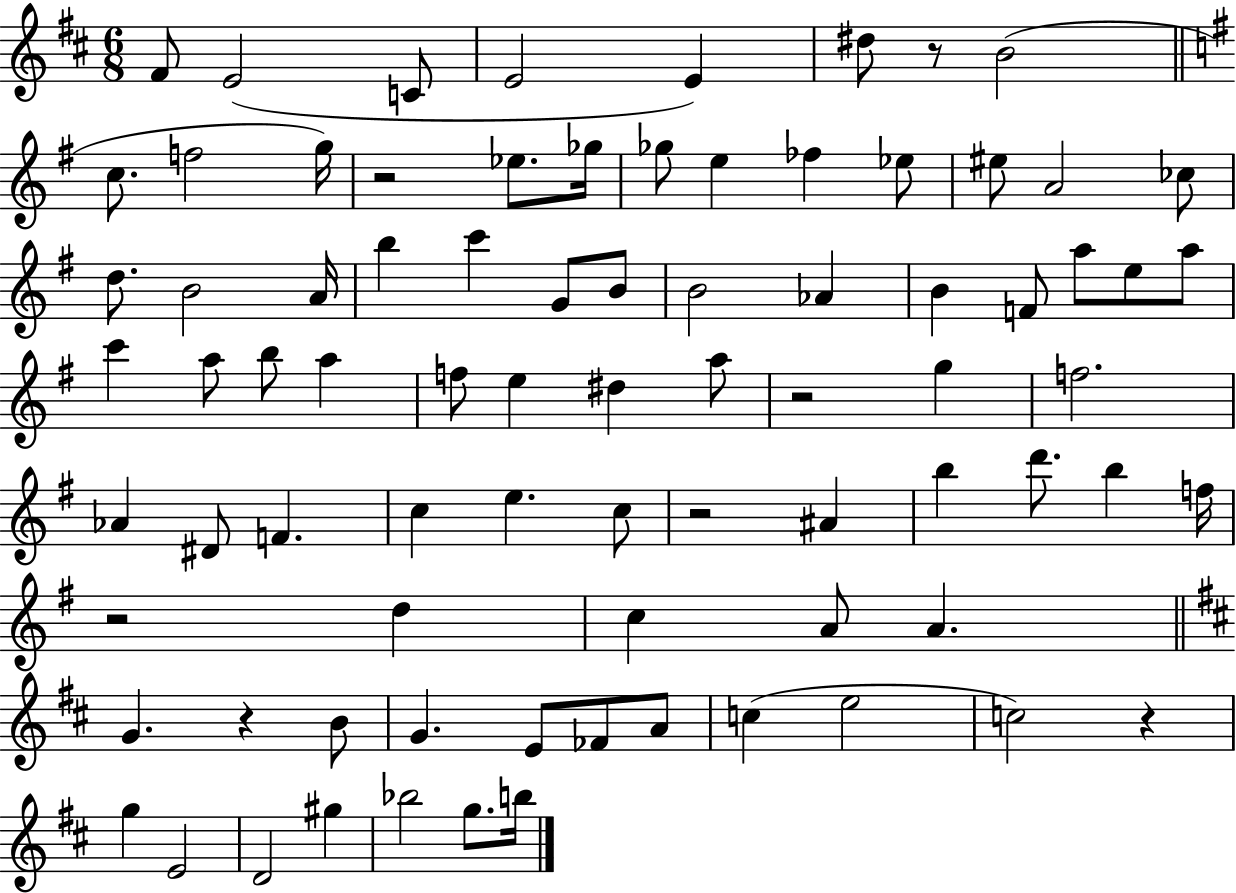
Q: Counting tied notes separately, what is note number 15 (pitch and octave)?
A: Fb5